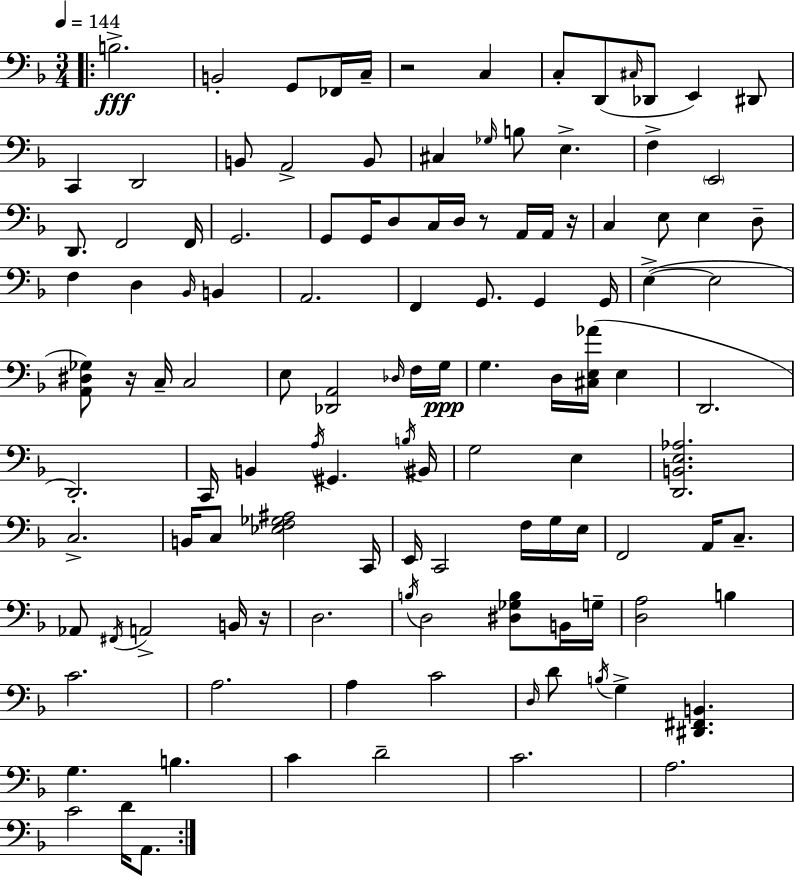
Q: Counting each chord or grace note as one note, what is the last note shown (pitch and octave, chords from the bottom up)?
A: A2